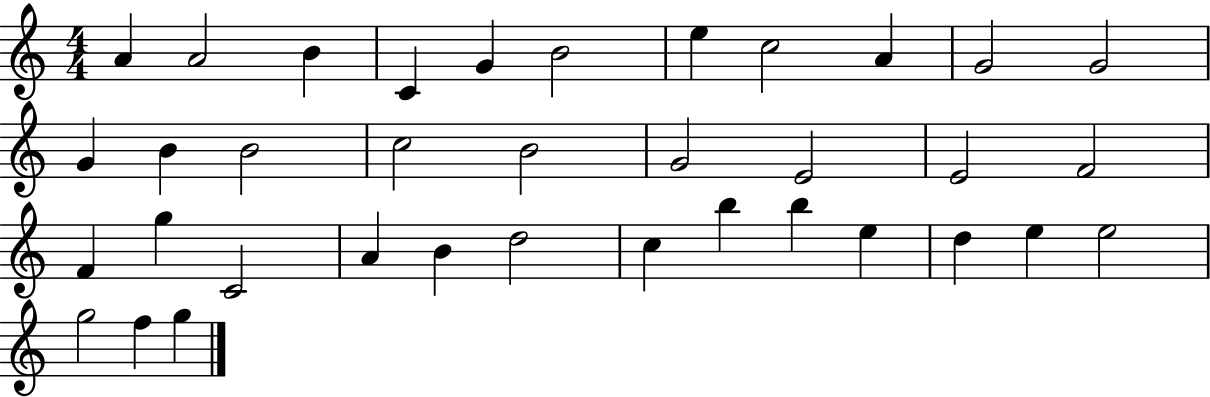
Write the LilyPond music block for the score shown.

{
  \clef treble
  \numericTimeSignature
  \time 4/4
  \key c \major
  a'4 a'2 b'4 | c'4 g'4 b'2 | e''4 c''2 a'4 | g'2 g'2 | \break g'4 b'4 b'2 | c''2 b'2 | g'2 e'2 | e'2 f'2 | \break f'4 g''4 c'2 | a'4 b'4 d''2 | c''4 b''4 b''4 e''4 | d''4 e''4 e''2 | \break g''2 f''4 g''4 | \bar "|."
}